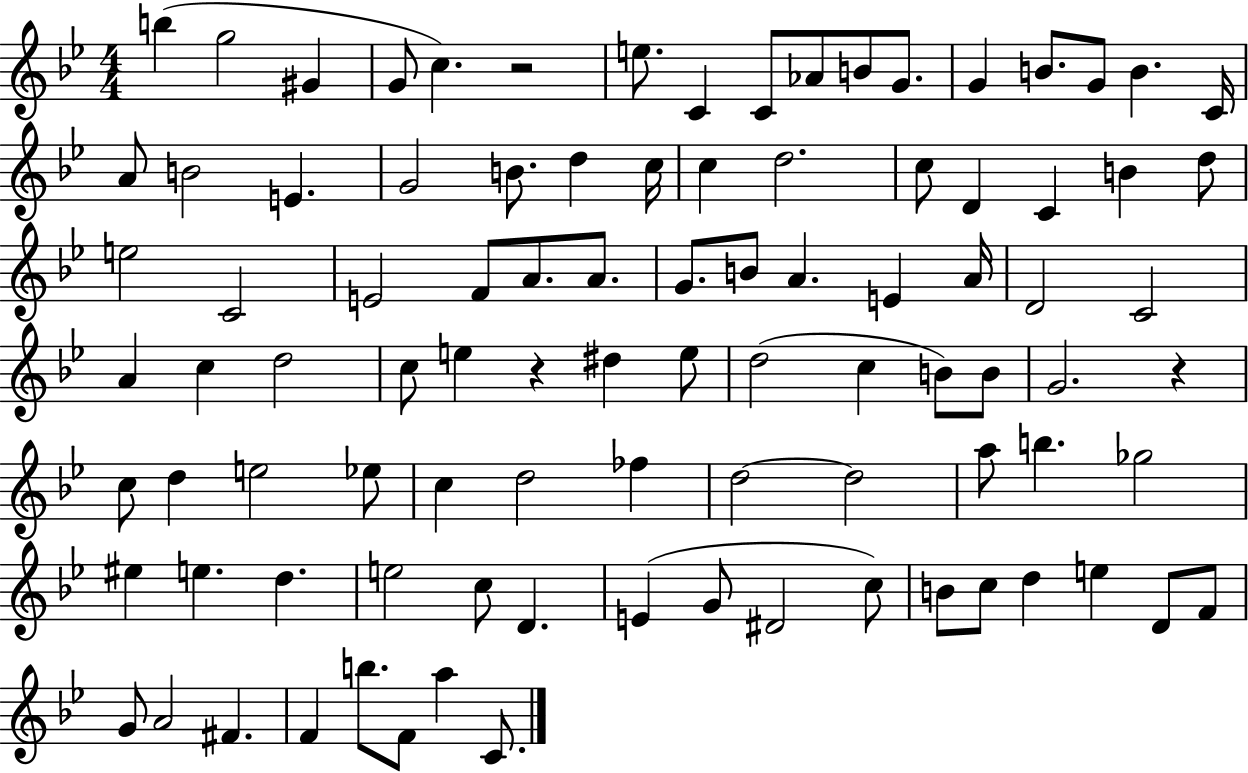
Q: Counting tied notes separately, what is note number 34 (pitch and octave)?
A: F4